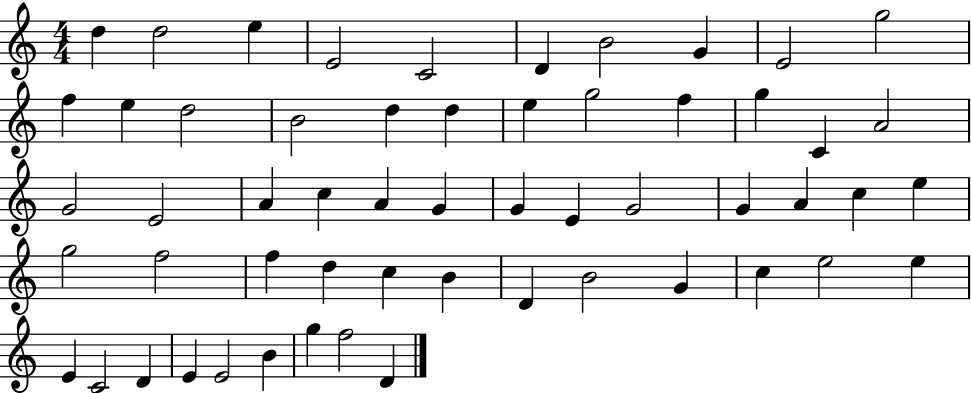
X:1
T:
M:4/4
L:1/8
K:C
d2 d4 e2 | E4 C4 | D2 B4 G2 | E4 g4 |
f2 e2 d4 | B4 d2 d2 | e2 g4 f2 | g2 C2 A4 |
G4 E4 | A2 c2 A2 G2 | G2 E2 G4 | G2 A2 c2 e2 |
g4 f4 | f2 d2 c2 B2 | D2 B4 G2 | c2 e4 e2 |
E2 C4 D2 | E2 E4 B2 | g2 f4 D2 |]